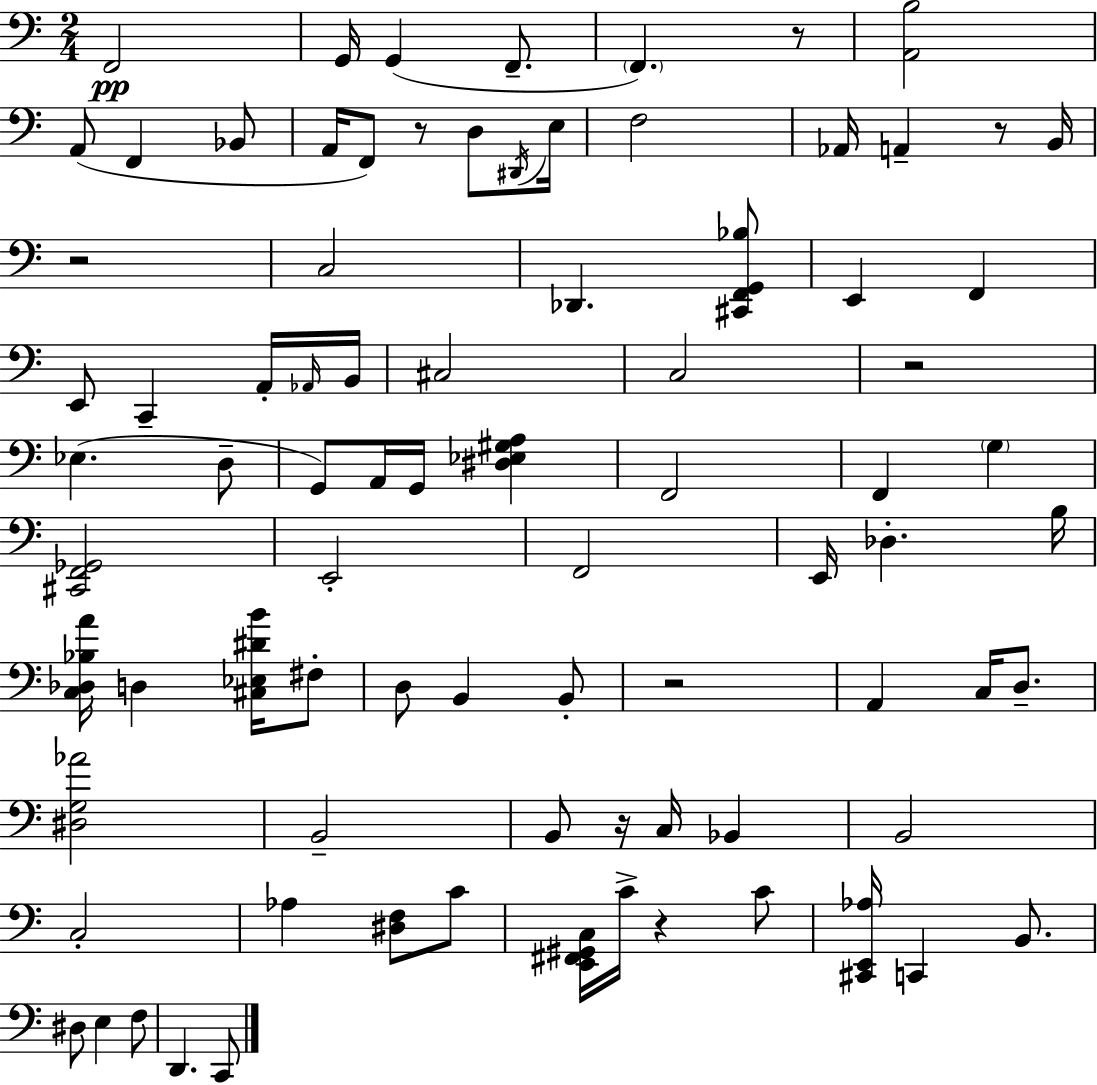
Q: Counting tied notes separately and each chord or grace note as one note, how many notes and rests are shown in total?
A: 84